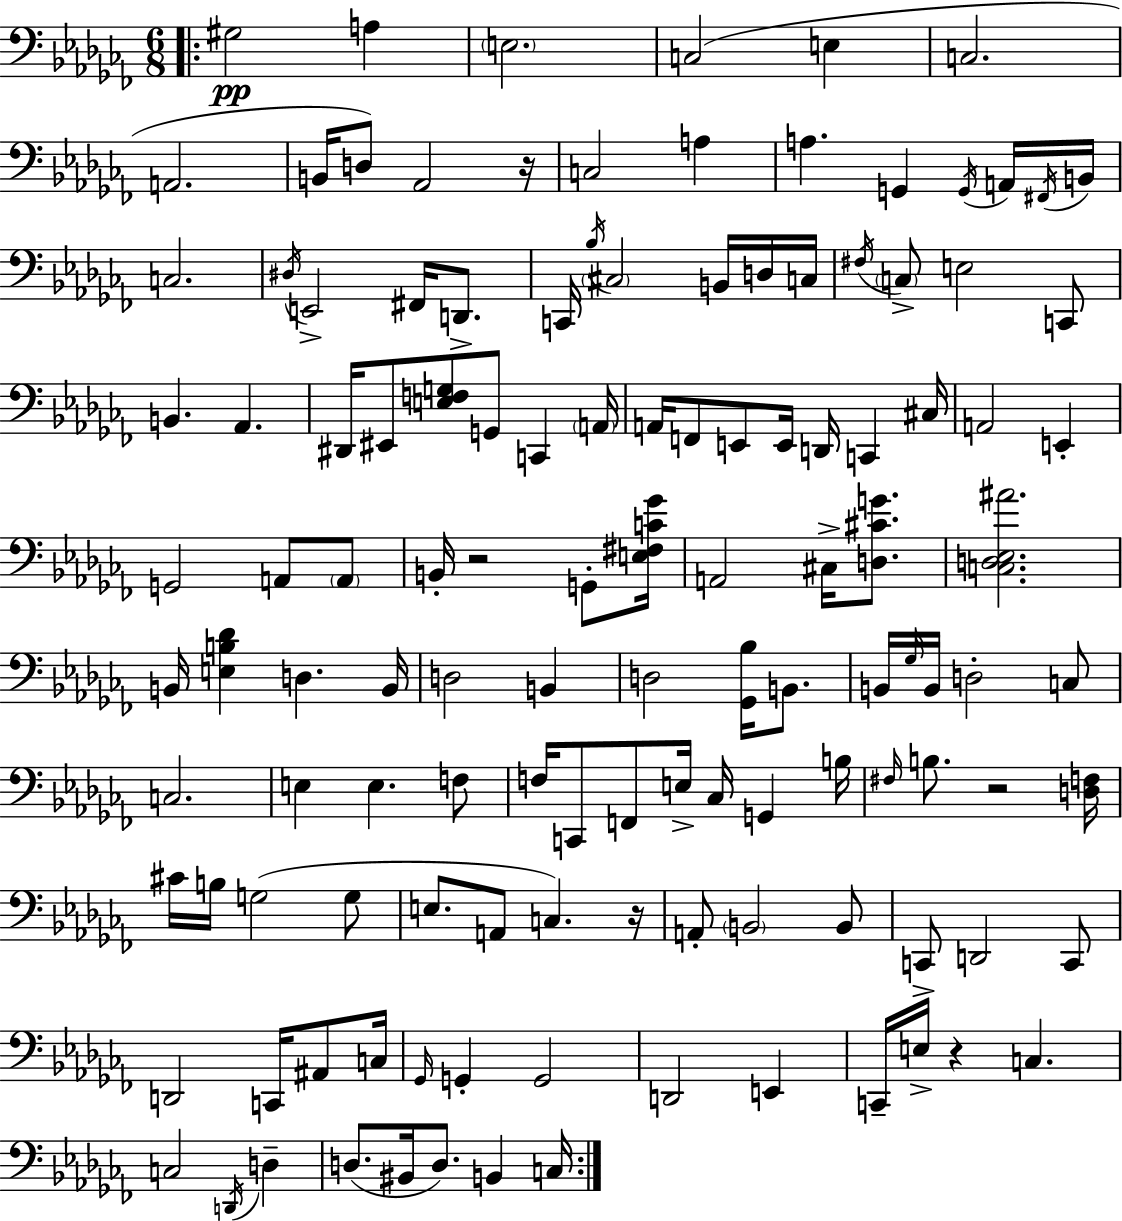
G#3/h A3/q E3/h. C3/h E3/q C3/h. A2/h. B2/s D3/e Ab2/h R/s C3/h A3/q A3/q. G2/q {G2/s} A2/s {F#2/s} B2/s C3/h. {D#3/s} E2/h F#2/s D2/e. C2/s {Bb3/s} C#3/h B2/s D3/s C3/s {F#3/s} C3/e E3/h C2/e B2/q. Ab2/q. D#2/s E#2/e [E3,F3,G3]/e G2/e C2/q A2/s A2/s F2/e E2/e E2/s D2/s C2/q C#3/s A2/h E2/q G2/h A2/e A2/e B2/s R/h G2/e [E3,F#3,C4,Gb4]/s A2/h C#3/s [D3,C#4,G4]/e. [C3,D3,Eb3,A#4]/h. B2/s [E3,B3,Db4]/q D3/q. B2/s D3/h B2/q D3/h [Gb2,Bb3]/s B2/e. B2/s {Gb3/s} B2/s D3/h C3/e C3/h. E3/q E3/q. F3/e F3/s C2/e F2/e E3/s Cb3/s G2/q B3/s {F#3/s} B3/e. R/h [D3,F3]/s C#4/s B3/s G3/h G3/e E3/e. A2/e C3/q. R/s A2/e B2/h B2/e C2/e D2/h C2/e D2/h C2/s A#2/e C3/s {Gb2/s} G2/q G2/h D2/h E2/q C2/s E3/s R/q C3/q. C3/h {D2/s} D3/q D3/e. B#2/s D3/e. B2/q C3/s